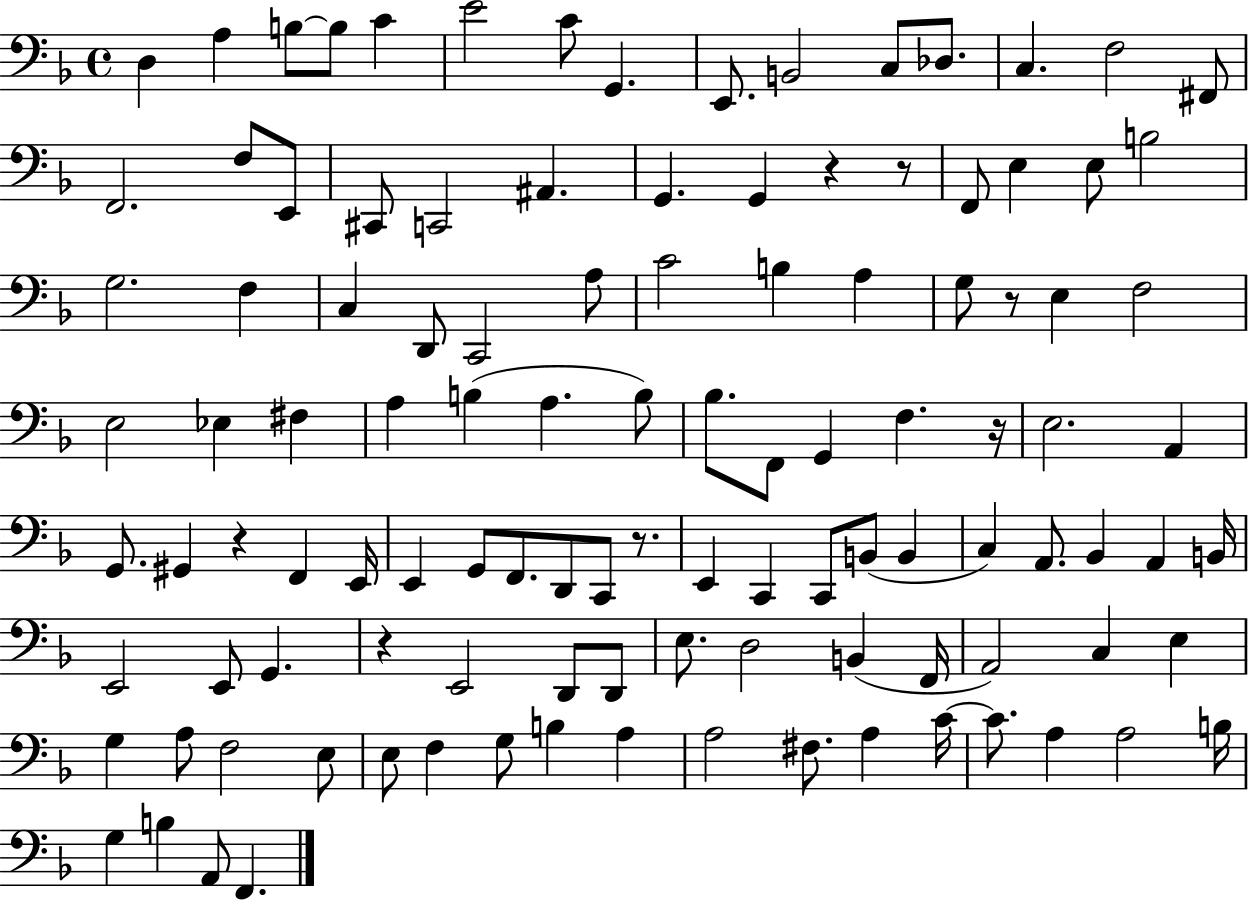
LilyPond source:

{
  \clef bass
  \time 4/4
  \defaultTimeSignature
  \key f \major
  d4 a4 b8~ b8 c'4 | e'2 c'8 g,4. | e,8. b,2 c8 des8. | c4. f2 fis,8 | \break f,2. f8 e,8 | cis,8 c,2 ais,4. | g,4. g,4 r4 r8 | f,8 e4 e8 b2 | \break g2. f4 | c4 d,8 c,2 a8 | c'2 b4 a4 | g8 r8 e4 f2 | \break e2 ees4 fis4 | a4 b4( a4. b8) | bes8. f,8 g,4 f4. r16 | e2. a,4 | \break g,8. gis,4 r4 f,4 e,16 | e,4 g,8 f,8. d,8 c,8 r8. | e,4 c,4 c,8 b,8( b,4 | c4) a,8. bes,4 a,4 b,16 | \break e,2 e,8 g,4. | r4 e,2 d,8 d,8 | e8. d2 b,4( f,16 | a,2) c4 e4 | \break g4 a8 f2 e8 | e8 f4 g8 b4 a4 | a2 fis8. a4 c'16~ | c'8. a4 a2 b16 | \break g4 b4 a,8 f,4. | \bar "|."
}